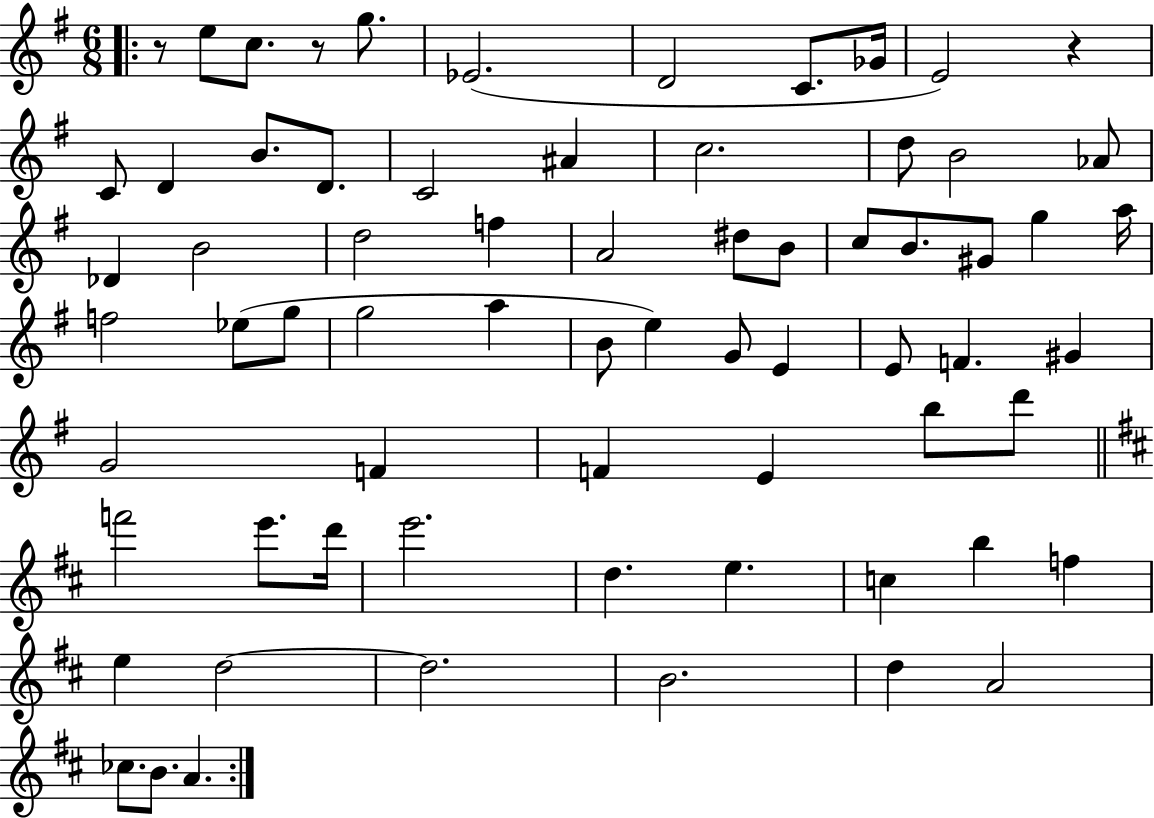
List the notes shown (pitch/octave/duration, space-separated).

R/e E5/e C5/e. R/e G5/e. Eb4/h. D4/h C4/e. Gb4/s E4/h R/q C4/e D4/q B4/e. D4/e. C4/h A#4/q C5/h. D5/e B4/h Ab4/e Db4/q B4/h D5/h F5/q A4/h D#5/e B4/e C5/e B4/e. G#4/e G5/q A5/s F5/h Eb5/e G5/e G5/h A5/q B4/e E5/q G4/e E4/q E4/e F4/q. G#4/q G4/h F4/q F4/q E4/q B5/e D6/e F6/h E6/e. D6/s E6/h. D5/q. E5/q. C5/q B5/q F5/q E5/q D5/h D5/h. B4/h. D5/q A4/h Cb5/e. B4/e. A4/q.